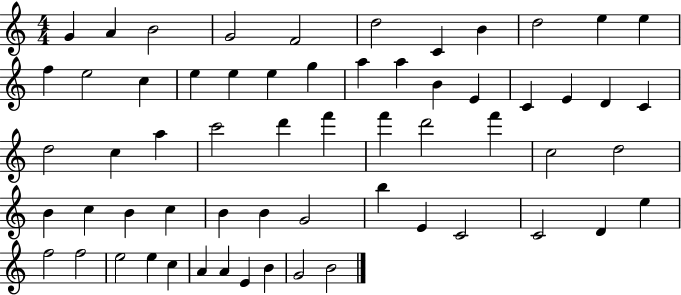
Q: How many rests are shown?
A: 0